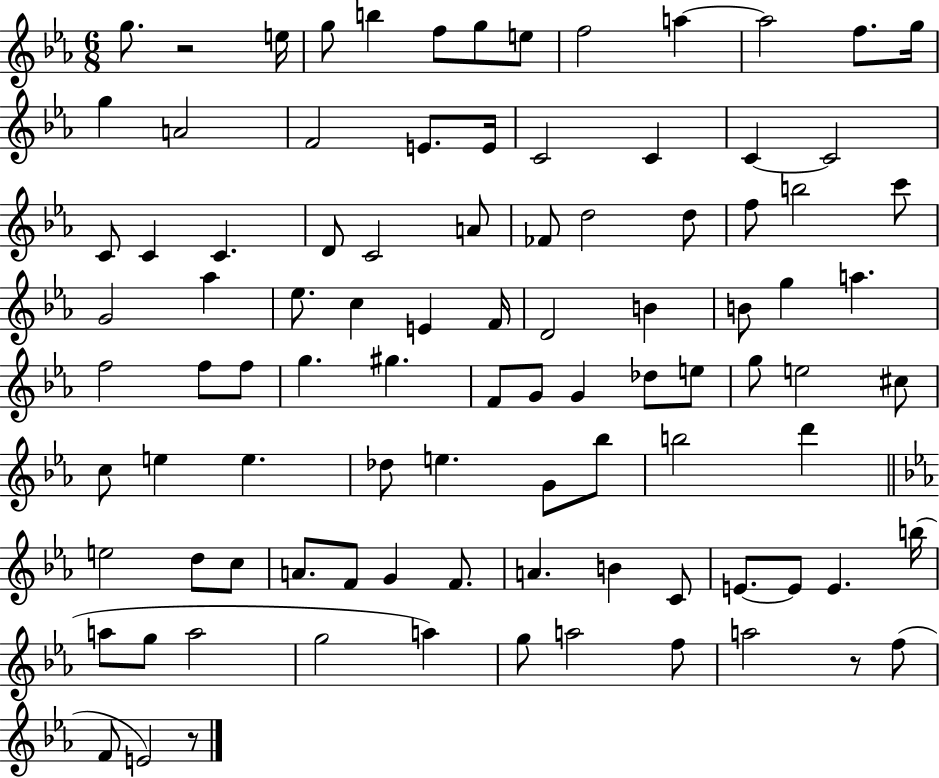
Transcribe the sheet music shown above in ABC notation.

X:1
T:
M:6/8
L:1/8
K:Eb
g3/2 z4 =e/2 | g =b2 f g =e | f4 =a2- | =a4 f3/2 g/2 |
g2 =A4 | F4 =E3/2 =E/2 | C4 C2 | C2- C4 |
C C2 C3 | D C4 =A | _F d4 d | f =b4 c' |
G4 a2 | e3/2 c2 =E2 F/2 | D4 =B2 | =B g2 =a3 |
f4 f f | g3 ^g3 | F G G2 _d =e | g =e4 ^c |
c =e2 =e3 | _d =e3 G b | =b4 d'2 ||
K:Eb
=e4 d c | =A3/2 F G2 F3/2 | =A3 =B2 C | =E3/2- =E =E3 (=b/2 |
=a g =a4 | g4 =a2) | g =a4 f | =a4 z (f |
F =E4) z |]